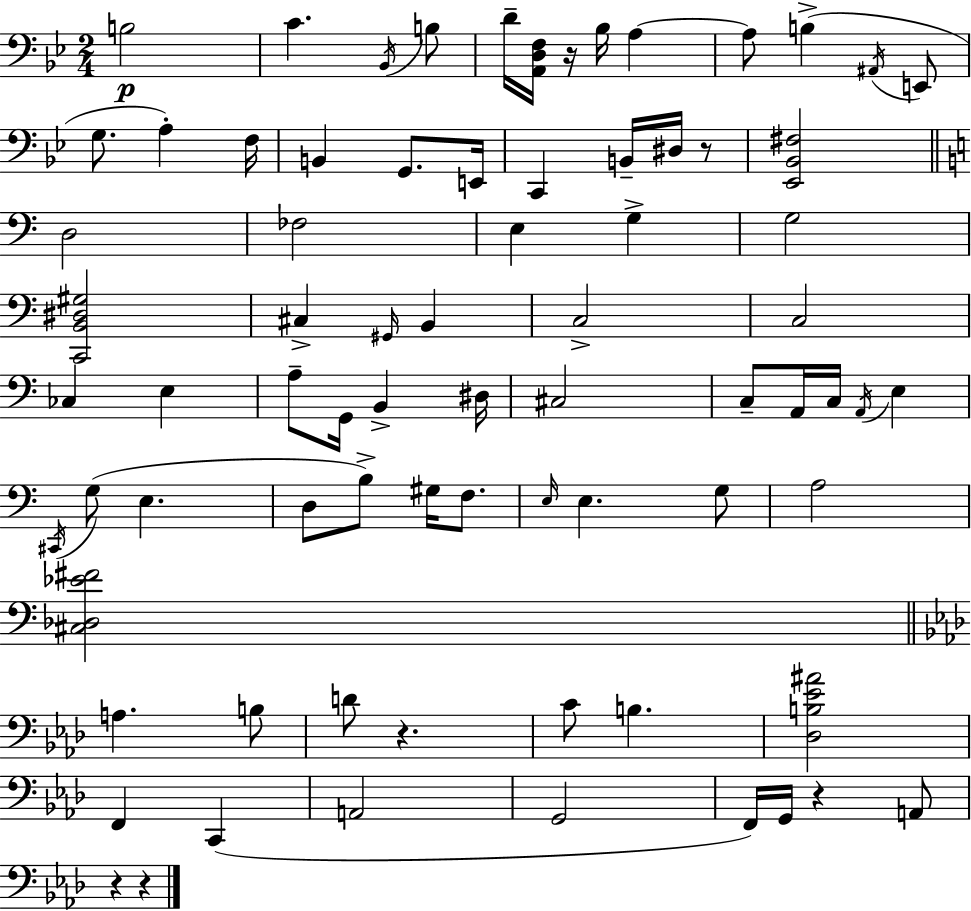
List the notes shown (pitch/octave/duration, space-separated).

B3/h C4/q. {Bb2/s} B3/e D4/s [A2,D3,F3]/s R/s Bb3/s A3/q A3/e B3/q {A#2/s} E2/e G3/e. A3/q F3/s B2/q G2/e. E2/s C2/q B2/s D#3/s R/e [Eb2,Bb2,F#3]/h D3/h Fb3/h E3/q G3/q G3/h [C2,B2,D#3,G#3]/h C#3/q {G#2/s} B2/q C3/h C3/h Cb3/q E3/q A3/e G2/s B2/q D#3/s C#3/h C3/e A2/s C3/s {A2/s} E3/q {C#2/s} G3/e E3/q. D3/e B3/e G#3/s F3/e. {E3/s} E3/q. G3/e A3/h [C#3,Db3,Eb4,F#4]/h A3/q. B3/e D4/e R/q. C4/e B3/q. [Db3,B3,Eb4,A#4]/h F2/q C2/q A2/h G2/h F2/s G2/s R/q A2/e R/q R/q